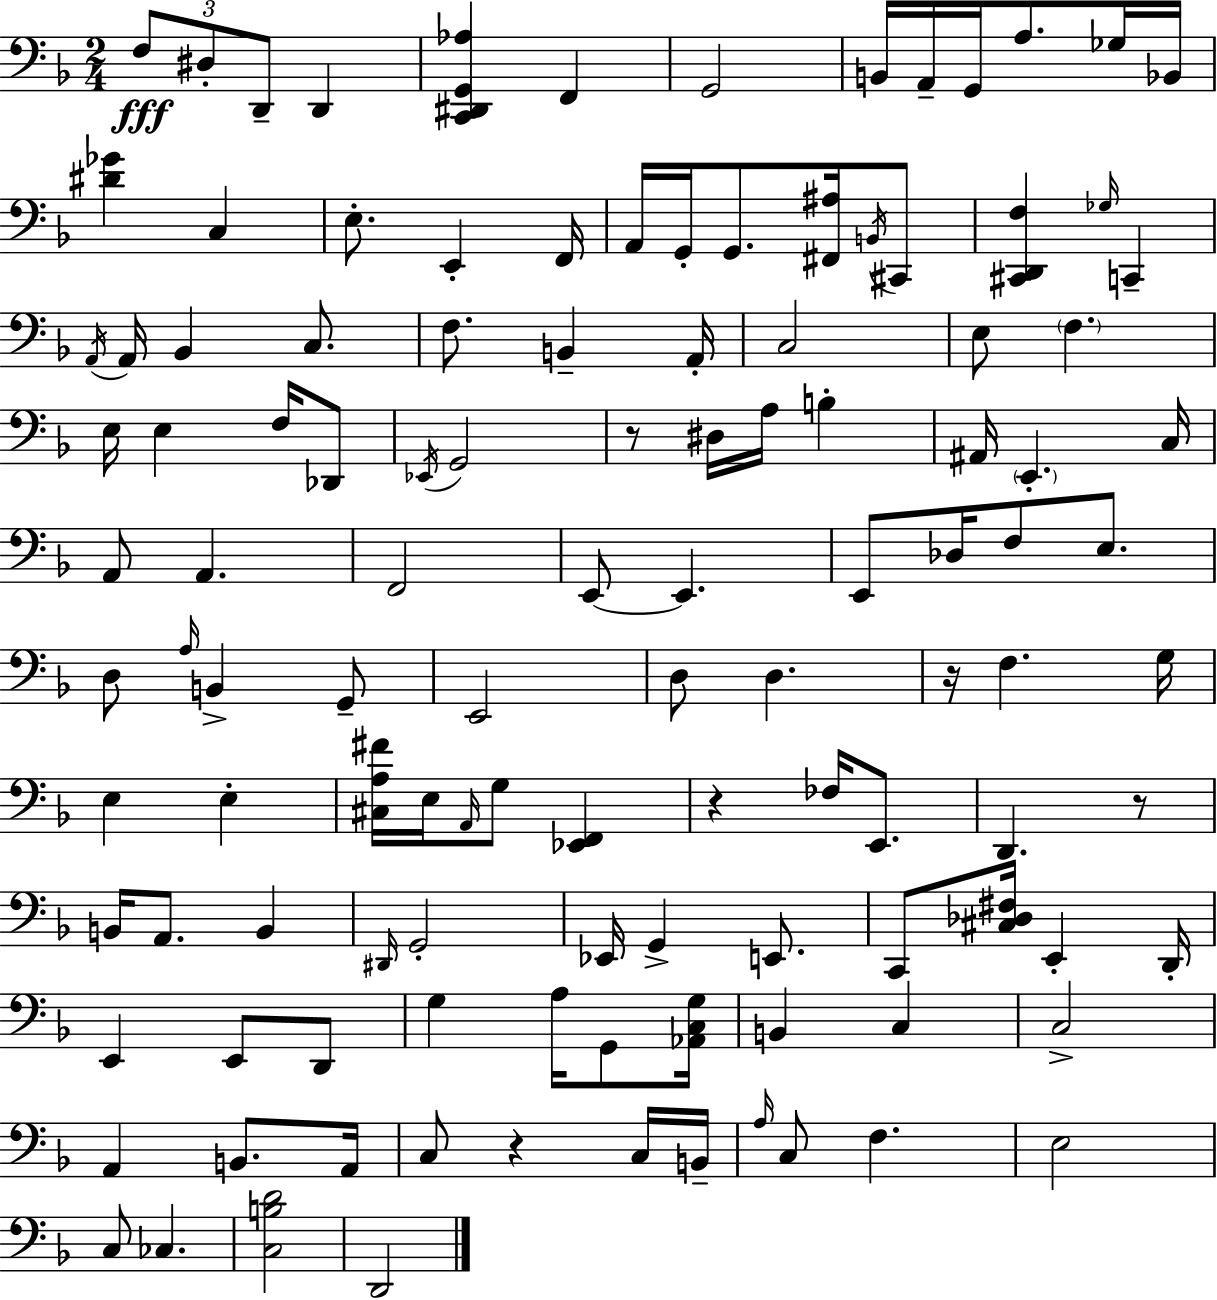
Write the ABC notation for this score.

X:1
T:
M:2/4
L:1/8
K:Dm clef=bass
(3!fff!F, .^D, !tenuto!=D,, =D,,2 | [C,,^D,,G,,_A,]2 F,,2 | G,,4 | =B,,/2 !tenuto!A,,/2 G,,/2 A,3/2 _G,/2 _B,,/2 |
[^D_G]2 C,2 | .E,3/2 .E,,2 F,,/2 | A,,/2 .G,,/2 G,,3/2 [^F,,^A,]/2 {/=B,,/2} ^C,, | [^C,,D,,F,]2 {_G,/2} !tenuto!=C,,2 |
{/A,,/2} A,,/2 B,,2 C,3/2 | F,3/2 !tenuto!=B,,2 .A,,/2 | C,4 | E, F,3 |
E,/2 E,2 F,/2 _D,, | {/_E,,/2} G,,4 | z ^D,/2 A,/2 .=B,2 | ^A,,/2 .E,,3 C,/2 |
A,, A,,3 | F,,4 | E,,- E,,3 | E,, _D,/2 F, E,3/2 |
D, {A,/2} !accent!=B,,2 !tenuto!G,, | E,,4 | D, D,3 | z/2 F,3 G,/2 |
E,2 .E,2 | [^C,A,^F]/2 E,/2 {A,,/2} G, [_E,,=F,,]2 | z2 _F,/2 E,,3/2 | D,,3 z |
=B,,/2 A,,3/2 =B,,2 | {^D,,/2} .G,,4 | _E,,/2 !accent!G,,2 =E,,3/2 | C,, [^C,_D,^F,]/2 .E,,2 .=D,,/2 |
E,,2 E,, D,, | G,2 A,/2 G,, [_A,,C,G,]/2 | =B,,2 C,2 | !accent!C,4 |
A,,2 =B,,3/2 A,,/2 | C, z2 C,/2 !tenuto!=B,,/2 | {A,/2} C, F,3 | E,4 |
C, _C,3 | [C,=B,D]4 | D,,4 |]